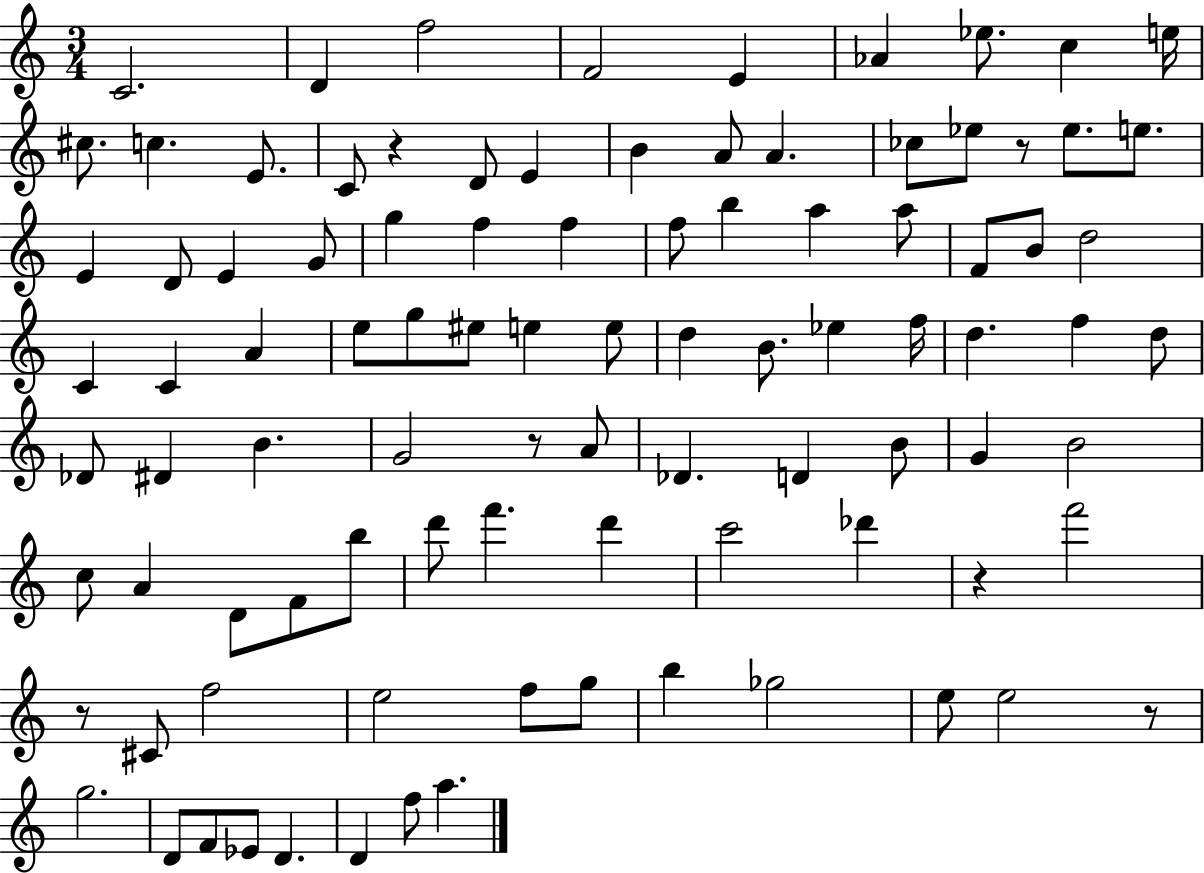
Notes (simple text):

C4/h. D4/q F5/h F4/h E4/q Ab4/q Eb5/e. C5/q E5/s C#5/e. C5/q. E4/e. C4/e R/q D4/e E4/q B4/q A4/e A4/q. Cb5/e Eb5/e R/e Eb5/e. E5/e. E4/q D4/e E4/q G4/e G5/q F5/q F5/q F5/e B5/q A5/q A5/e F4/e B4/e D5/h C4/q C4/q A4/q E5/e G5/e E#5/e E5/q E5/e D5/q B4/e. Eb5/q F5/s D5/q. F5/q D5/e Db4/e D#4/q B4/q. G4/h R/e A4/e Db4/q. D4/q B4/e G4/q B4/h C5/e A4/q D4/e F4/e B5/e D6/e F6/q. D6/q C6/h Db6/q R/q F6/h R/e C#4/e F5/h E5/h F5/e G5/e B5/q Gb5/h E5/e E5/h R/e G5/h. D4/e F4/e Eb4/e D4/q. D4/q F5/e A5/q.